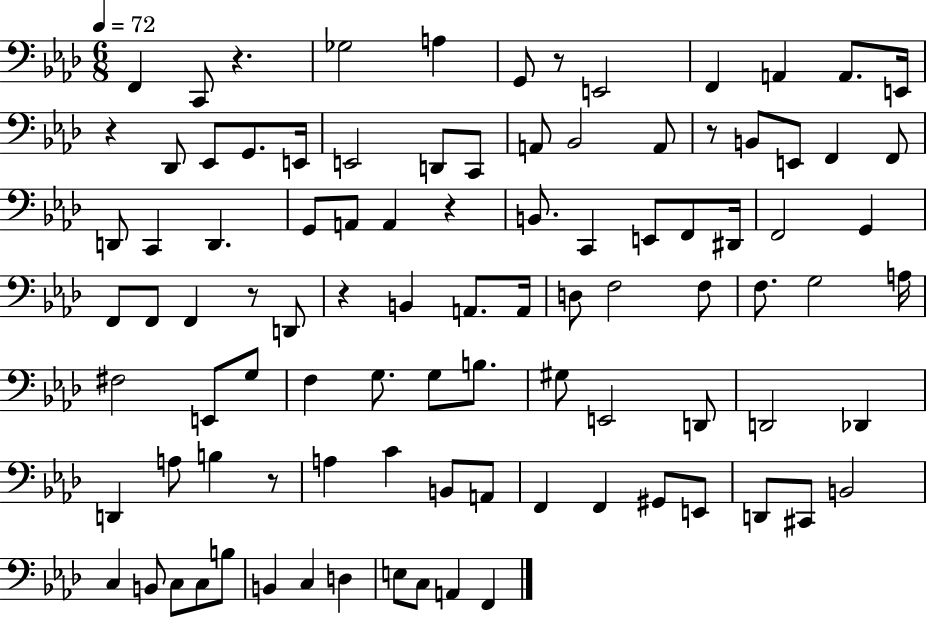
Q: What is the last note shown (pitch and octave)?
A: F2